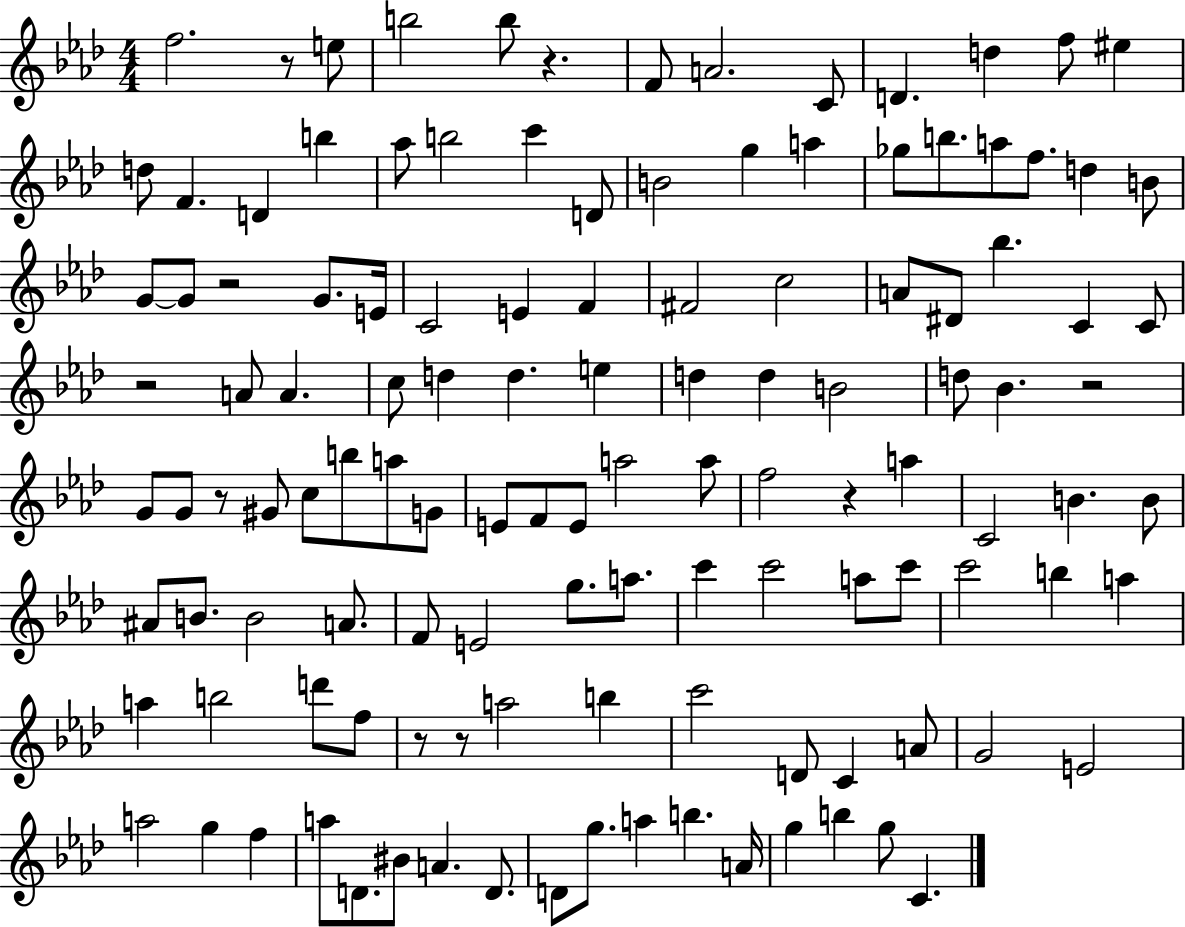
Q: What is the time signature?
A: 4/4